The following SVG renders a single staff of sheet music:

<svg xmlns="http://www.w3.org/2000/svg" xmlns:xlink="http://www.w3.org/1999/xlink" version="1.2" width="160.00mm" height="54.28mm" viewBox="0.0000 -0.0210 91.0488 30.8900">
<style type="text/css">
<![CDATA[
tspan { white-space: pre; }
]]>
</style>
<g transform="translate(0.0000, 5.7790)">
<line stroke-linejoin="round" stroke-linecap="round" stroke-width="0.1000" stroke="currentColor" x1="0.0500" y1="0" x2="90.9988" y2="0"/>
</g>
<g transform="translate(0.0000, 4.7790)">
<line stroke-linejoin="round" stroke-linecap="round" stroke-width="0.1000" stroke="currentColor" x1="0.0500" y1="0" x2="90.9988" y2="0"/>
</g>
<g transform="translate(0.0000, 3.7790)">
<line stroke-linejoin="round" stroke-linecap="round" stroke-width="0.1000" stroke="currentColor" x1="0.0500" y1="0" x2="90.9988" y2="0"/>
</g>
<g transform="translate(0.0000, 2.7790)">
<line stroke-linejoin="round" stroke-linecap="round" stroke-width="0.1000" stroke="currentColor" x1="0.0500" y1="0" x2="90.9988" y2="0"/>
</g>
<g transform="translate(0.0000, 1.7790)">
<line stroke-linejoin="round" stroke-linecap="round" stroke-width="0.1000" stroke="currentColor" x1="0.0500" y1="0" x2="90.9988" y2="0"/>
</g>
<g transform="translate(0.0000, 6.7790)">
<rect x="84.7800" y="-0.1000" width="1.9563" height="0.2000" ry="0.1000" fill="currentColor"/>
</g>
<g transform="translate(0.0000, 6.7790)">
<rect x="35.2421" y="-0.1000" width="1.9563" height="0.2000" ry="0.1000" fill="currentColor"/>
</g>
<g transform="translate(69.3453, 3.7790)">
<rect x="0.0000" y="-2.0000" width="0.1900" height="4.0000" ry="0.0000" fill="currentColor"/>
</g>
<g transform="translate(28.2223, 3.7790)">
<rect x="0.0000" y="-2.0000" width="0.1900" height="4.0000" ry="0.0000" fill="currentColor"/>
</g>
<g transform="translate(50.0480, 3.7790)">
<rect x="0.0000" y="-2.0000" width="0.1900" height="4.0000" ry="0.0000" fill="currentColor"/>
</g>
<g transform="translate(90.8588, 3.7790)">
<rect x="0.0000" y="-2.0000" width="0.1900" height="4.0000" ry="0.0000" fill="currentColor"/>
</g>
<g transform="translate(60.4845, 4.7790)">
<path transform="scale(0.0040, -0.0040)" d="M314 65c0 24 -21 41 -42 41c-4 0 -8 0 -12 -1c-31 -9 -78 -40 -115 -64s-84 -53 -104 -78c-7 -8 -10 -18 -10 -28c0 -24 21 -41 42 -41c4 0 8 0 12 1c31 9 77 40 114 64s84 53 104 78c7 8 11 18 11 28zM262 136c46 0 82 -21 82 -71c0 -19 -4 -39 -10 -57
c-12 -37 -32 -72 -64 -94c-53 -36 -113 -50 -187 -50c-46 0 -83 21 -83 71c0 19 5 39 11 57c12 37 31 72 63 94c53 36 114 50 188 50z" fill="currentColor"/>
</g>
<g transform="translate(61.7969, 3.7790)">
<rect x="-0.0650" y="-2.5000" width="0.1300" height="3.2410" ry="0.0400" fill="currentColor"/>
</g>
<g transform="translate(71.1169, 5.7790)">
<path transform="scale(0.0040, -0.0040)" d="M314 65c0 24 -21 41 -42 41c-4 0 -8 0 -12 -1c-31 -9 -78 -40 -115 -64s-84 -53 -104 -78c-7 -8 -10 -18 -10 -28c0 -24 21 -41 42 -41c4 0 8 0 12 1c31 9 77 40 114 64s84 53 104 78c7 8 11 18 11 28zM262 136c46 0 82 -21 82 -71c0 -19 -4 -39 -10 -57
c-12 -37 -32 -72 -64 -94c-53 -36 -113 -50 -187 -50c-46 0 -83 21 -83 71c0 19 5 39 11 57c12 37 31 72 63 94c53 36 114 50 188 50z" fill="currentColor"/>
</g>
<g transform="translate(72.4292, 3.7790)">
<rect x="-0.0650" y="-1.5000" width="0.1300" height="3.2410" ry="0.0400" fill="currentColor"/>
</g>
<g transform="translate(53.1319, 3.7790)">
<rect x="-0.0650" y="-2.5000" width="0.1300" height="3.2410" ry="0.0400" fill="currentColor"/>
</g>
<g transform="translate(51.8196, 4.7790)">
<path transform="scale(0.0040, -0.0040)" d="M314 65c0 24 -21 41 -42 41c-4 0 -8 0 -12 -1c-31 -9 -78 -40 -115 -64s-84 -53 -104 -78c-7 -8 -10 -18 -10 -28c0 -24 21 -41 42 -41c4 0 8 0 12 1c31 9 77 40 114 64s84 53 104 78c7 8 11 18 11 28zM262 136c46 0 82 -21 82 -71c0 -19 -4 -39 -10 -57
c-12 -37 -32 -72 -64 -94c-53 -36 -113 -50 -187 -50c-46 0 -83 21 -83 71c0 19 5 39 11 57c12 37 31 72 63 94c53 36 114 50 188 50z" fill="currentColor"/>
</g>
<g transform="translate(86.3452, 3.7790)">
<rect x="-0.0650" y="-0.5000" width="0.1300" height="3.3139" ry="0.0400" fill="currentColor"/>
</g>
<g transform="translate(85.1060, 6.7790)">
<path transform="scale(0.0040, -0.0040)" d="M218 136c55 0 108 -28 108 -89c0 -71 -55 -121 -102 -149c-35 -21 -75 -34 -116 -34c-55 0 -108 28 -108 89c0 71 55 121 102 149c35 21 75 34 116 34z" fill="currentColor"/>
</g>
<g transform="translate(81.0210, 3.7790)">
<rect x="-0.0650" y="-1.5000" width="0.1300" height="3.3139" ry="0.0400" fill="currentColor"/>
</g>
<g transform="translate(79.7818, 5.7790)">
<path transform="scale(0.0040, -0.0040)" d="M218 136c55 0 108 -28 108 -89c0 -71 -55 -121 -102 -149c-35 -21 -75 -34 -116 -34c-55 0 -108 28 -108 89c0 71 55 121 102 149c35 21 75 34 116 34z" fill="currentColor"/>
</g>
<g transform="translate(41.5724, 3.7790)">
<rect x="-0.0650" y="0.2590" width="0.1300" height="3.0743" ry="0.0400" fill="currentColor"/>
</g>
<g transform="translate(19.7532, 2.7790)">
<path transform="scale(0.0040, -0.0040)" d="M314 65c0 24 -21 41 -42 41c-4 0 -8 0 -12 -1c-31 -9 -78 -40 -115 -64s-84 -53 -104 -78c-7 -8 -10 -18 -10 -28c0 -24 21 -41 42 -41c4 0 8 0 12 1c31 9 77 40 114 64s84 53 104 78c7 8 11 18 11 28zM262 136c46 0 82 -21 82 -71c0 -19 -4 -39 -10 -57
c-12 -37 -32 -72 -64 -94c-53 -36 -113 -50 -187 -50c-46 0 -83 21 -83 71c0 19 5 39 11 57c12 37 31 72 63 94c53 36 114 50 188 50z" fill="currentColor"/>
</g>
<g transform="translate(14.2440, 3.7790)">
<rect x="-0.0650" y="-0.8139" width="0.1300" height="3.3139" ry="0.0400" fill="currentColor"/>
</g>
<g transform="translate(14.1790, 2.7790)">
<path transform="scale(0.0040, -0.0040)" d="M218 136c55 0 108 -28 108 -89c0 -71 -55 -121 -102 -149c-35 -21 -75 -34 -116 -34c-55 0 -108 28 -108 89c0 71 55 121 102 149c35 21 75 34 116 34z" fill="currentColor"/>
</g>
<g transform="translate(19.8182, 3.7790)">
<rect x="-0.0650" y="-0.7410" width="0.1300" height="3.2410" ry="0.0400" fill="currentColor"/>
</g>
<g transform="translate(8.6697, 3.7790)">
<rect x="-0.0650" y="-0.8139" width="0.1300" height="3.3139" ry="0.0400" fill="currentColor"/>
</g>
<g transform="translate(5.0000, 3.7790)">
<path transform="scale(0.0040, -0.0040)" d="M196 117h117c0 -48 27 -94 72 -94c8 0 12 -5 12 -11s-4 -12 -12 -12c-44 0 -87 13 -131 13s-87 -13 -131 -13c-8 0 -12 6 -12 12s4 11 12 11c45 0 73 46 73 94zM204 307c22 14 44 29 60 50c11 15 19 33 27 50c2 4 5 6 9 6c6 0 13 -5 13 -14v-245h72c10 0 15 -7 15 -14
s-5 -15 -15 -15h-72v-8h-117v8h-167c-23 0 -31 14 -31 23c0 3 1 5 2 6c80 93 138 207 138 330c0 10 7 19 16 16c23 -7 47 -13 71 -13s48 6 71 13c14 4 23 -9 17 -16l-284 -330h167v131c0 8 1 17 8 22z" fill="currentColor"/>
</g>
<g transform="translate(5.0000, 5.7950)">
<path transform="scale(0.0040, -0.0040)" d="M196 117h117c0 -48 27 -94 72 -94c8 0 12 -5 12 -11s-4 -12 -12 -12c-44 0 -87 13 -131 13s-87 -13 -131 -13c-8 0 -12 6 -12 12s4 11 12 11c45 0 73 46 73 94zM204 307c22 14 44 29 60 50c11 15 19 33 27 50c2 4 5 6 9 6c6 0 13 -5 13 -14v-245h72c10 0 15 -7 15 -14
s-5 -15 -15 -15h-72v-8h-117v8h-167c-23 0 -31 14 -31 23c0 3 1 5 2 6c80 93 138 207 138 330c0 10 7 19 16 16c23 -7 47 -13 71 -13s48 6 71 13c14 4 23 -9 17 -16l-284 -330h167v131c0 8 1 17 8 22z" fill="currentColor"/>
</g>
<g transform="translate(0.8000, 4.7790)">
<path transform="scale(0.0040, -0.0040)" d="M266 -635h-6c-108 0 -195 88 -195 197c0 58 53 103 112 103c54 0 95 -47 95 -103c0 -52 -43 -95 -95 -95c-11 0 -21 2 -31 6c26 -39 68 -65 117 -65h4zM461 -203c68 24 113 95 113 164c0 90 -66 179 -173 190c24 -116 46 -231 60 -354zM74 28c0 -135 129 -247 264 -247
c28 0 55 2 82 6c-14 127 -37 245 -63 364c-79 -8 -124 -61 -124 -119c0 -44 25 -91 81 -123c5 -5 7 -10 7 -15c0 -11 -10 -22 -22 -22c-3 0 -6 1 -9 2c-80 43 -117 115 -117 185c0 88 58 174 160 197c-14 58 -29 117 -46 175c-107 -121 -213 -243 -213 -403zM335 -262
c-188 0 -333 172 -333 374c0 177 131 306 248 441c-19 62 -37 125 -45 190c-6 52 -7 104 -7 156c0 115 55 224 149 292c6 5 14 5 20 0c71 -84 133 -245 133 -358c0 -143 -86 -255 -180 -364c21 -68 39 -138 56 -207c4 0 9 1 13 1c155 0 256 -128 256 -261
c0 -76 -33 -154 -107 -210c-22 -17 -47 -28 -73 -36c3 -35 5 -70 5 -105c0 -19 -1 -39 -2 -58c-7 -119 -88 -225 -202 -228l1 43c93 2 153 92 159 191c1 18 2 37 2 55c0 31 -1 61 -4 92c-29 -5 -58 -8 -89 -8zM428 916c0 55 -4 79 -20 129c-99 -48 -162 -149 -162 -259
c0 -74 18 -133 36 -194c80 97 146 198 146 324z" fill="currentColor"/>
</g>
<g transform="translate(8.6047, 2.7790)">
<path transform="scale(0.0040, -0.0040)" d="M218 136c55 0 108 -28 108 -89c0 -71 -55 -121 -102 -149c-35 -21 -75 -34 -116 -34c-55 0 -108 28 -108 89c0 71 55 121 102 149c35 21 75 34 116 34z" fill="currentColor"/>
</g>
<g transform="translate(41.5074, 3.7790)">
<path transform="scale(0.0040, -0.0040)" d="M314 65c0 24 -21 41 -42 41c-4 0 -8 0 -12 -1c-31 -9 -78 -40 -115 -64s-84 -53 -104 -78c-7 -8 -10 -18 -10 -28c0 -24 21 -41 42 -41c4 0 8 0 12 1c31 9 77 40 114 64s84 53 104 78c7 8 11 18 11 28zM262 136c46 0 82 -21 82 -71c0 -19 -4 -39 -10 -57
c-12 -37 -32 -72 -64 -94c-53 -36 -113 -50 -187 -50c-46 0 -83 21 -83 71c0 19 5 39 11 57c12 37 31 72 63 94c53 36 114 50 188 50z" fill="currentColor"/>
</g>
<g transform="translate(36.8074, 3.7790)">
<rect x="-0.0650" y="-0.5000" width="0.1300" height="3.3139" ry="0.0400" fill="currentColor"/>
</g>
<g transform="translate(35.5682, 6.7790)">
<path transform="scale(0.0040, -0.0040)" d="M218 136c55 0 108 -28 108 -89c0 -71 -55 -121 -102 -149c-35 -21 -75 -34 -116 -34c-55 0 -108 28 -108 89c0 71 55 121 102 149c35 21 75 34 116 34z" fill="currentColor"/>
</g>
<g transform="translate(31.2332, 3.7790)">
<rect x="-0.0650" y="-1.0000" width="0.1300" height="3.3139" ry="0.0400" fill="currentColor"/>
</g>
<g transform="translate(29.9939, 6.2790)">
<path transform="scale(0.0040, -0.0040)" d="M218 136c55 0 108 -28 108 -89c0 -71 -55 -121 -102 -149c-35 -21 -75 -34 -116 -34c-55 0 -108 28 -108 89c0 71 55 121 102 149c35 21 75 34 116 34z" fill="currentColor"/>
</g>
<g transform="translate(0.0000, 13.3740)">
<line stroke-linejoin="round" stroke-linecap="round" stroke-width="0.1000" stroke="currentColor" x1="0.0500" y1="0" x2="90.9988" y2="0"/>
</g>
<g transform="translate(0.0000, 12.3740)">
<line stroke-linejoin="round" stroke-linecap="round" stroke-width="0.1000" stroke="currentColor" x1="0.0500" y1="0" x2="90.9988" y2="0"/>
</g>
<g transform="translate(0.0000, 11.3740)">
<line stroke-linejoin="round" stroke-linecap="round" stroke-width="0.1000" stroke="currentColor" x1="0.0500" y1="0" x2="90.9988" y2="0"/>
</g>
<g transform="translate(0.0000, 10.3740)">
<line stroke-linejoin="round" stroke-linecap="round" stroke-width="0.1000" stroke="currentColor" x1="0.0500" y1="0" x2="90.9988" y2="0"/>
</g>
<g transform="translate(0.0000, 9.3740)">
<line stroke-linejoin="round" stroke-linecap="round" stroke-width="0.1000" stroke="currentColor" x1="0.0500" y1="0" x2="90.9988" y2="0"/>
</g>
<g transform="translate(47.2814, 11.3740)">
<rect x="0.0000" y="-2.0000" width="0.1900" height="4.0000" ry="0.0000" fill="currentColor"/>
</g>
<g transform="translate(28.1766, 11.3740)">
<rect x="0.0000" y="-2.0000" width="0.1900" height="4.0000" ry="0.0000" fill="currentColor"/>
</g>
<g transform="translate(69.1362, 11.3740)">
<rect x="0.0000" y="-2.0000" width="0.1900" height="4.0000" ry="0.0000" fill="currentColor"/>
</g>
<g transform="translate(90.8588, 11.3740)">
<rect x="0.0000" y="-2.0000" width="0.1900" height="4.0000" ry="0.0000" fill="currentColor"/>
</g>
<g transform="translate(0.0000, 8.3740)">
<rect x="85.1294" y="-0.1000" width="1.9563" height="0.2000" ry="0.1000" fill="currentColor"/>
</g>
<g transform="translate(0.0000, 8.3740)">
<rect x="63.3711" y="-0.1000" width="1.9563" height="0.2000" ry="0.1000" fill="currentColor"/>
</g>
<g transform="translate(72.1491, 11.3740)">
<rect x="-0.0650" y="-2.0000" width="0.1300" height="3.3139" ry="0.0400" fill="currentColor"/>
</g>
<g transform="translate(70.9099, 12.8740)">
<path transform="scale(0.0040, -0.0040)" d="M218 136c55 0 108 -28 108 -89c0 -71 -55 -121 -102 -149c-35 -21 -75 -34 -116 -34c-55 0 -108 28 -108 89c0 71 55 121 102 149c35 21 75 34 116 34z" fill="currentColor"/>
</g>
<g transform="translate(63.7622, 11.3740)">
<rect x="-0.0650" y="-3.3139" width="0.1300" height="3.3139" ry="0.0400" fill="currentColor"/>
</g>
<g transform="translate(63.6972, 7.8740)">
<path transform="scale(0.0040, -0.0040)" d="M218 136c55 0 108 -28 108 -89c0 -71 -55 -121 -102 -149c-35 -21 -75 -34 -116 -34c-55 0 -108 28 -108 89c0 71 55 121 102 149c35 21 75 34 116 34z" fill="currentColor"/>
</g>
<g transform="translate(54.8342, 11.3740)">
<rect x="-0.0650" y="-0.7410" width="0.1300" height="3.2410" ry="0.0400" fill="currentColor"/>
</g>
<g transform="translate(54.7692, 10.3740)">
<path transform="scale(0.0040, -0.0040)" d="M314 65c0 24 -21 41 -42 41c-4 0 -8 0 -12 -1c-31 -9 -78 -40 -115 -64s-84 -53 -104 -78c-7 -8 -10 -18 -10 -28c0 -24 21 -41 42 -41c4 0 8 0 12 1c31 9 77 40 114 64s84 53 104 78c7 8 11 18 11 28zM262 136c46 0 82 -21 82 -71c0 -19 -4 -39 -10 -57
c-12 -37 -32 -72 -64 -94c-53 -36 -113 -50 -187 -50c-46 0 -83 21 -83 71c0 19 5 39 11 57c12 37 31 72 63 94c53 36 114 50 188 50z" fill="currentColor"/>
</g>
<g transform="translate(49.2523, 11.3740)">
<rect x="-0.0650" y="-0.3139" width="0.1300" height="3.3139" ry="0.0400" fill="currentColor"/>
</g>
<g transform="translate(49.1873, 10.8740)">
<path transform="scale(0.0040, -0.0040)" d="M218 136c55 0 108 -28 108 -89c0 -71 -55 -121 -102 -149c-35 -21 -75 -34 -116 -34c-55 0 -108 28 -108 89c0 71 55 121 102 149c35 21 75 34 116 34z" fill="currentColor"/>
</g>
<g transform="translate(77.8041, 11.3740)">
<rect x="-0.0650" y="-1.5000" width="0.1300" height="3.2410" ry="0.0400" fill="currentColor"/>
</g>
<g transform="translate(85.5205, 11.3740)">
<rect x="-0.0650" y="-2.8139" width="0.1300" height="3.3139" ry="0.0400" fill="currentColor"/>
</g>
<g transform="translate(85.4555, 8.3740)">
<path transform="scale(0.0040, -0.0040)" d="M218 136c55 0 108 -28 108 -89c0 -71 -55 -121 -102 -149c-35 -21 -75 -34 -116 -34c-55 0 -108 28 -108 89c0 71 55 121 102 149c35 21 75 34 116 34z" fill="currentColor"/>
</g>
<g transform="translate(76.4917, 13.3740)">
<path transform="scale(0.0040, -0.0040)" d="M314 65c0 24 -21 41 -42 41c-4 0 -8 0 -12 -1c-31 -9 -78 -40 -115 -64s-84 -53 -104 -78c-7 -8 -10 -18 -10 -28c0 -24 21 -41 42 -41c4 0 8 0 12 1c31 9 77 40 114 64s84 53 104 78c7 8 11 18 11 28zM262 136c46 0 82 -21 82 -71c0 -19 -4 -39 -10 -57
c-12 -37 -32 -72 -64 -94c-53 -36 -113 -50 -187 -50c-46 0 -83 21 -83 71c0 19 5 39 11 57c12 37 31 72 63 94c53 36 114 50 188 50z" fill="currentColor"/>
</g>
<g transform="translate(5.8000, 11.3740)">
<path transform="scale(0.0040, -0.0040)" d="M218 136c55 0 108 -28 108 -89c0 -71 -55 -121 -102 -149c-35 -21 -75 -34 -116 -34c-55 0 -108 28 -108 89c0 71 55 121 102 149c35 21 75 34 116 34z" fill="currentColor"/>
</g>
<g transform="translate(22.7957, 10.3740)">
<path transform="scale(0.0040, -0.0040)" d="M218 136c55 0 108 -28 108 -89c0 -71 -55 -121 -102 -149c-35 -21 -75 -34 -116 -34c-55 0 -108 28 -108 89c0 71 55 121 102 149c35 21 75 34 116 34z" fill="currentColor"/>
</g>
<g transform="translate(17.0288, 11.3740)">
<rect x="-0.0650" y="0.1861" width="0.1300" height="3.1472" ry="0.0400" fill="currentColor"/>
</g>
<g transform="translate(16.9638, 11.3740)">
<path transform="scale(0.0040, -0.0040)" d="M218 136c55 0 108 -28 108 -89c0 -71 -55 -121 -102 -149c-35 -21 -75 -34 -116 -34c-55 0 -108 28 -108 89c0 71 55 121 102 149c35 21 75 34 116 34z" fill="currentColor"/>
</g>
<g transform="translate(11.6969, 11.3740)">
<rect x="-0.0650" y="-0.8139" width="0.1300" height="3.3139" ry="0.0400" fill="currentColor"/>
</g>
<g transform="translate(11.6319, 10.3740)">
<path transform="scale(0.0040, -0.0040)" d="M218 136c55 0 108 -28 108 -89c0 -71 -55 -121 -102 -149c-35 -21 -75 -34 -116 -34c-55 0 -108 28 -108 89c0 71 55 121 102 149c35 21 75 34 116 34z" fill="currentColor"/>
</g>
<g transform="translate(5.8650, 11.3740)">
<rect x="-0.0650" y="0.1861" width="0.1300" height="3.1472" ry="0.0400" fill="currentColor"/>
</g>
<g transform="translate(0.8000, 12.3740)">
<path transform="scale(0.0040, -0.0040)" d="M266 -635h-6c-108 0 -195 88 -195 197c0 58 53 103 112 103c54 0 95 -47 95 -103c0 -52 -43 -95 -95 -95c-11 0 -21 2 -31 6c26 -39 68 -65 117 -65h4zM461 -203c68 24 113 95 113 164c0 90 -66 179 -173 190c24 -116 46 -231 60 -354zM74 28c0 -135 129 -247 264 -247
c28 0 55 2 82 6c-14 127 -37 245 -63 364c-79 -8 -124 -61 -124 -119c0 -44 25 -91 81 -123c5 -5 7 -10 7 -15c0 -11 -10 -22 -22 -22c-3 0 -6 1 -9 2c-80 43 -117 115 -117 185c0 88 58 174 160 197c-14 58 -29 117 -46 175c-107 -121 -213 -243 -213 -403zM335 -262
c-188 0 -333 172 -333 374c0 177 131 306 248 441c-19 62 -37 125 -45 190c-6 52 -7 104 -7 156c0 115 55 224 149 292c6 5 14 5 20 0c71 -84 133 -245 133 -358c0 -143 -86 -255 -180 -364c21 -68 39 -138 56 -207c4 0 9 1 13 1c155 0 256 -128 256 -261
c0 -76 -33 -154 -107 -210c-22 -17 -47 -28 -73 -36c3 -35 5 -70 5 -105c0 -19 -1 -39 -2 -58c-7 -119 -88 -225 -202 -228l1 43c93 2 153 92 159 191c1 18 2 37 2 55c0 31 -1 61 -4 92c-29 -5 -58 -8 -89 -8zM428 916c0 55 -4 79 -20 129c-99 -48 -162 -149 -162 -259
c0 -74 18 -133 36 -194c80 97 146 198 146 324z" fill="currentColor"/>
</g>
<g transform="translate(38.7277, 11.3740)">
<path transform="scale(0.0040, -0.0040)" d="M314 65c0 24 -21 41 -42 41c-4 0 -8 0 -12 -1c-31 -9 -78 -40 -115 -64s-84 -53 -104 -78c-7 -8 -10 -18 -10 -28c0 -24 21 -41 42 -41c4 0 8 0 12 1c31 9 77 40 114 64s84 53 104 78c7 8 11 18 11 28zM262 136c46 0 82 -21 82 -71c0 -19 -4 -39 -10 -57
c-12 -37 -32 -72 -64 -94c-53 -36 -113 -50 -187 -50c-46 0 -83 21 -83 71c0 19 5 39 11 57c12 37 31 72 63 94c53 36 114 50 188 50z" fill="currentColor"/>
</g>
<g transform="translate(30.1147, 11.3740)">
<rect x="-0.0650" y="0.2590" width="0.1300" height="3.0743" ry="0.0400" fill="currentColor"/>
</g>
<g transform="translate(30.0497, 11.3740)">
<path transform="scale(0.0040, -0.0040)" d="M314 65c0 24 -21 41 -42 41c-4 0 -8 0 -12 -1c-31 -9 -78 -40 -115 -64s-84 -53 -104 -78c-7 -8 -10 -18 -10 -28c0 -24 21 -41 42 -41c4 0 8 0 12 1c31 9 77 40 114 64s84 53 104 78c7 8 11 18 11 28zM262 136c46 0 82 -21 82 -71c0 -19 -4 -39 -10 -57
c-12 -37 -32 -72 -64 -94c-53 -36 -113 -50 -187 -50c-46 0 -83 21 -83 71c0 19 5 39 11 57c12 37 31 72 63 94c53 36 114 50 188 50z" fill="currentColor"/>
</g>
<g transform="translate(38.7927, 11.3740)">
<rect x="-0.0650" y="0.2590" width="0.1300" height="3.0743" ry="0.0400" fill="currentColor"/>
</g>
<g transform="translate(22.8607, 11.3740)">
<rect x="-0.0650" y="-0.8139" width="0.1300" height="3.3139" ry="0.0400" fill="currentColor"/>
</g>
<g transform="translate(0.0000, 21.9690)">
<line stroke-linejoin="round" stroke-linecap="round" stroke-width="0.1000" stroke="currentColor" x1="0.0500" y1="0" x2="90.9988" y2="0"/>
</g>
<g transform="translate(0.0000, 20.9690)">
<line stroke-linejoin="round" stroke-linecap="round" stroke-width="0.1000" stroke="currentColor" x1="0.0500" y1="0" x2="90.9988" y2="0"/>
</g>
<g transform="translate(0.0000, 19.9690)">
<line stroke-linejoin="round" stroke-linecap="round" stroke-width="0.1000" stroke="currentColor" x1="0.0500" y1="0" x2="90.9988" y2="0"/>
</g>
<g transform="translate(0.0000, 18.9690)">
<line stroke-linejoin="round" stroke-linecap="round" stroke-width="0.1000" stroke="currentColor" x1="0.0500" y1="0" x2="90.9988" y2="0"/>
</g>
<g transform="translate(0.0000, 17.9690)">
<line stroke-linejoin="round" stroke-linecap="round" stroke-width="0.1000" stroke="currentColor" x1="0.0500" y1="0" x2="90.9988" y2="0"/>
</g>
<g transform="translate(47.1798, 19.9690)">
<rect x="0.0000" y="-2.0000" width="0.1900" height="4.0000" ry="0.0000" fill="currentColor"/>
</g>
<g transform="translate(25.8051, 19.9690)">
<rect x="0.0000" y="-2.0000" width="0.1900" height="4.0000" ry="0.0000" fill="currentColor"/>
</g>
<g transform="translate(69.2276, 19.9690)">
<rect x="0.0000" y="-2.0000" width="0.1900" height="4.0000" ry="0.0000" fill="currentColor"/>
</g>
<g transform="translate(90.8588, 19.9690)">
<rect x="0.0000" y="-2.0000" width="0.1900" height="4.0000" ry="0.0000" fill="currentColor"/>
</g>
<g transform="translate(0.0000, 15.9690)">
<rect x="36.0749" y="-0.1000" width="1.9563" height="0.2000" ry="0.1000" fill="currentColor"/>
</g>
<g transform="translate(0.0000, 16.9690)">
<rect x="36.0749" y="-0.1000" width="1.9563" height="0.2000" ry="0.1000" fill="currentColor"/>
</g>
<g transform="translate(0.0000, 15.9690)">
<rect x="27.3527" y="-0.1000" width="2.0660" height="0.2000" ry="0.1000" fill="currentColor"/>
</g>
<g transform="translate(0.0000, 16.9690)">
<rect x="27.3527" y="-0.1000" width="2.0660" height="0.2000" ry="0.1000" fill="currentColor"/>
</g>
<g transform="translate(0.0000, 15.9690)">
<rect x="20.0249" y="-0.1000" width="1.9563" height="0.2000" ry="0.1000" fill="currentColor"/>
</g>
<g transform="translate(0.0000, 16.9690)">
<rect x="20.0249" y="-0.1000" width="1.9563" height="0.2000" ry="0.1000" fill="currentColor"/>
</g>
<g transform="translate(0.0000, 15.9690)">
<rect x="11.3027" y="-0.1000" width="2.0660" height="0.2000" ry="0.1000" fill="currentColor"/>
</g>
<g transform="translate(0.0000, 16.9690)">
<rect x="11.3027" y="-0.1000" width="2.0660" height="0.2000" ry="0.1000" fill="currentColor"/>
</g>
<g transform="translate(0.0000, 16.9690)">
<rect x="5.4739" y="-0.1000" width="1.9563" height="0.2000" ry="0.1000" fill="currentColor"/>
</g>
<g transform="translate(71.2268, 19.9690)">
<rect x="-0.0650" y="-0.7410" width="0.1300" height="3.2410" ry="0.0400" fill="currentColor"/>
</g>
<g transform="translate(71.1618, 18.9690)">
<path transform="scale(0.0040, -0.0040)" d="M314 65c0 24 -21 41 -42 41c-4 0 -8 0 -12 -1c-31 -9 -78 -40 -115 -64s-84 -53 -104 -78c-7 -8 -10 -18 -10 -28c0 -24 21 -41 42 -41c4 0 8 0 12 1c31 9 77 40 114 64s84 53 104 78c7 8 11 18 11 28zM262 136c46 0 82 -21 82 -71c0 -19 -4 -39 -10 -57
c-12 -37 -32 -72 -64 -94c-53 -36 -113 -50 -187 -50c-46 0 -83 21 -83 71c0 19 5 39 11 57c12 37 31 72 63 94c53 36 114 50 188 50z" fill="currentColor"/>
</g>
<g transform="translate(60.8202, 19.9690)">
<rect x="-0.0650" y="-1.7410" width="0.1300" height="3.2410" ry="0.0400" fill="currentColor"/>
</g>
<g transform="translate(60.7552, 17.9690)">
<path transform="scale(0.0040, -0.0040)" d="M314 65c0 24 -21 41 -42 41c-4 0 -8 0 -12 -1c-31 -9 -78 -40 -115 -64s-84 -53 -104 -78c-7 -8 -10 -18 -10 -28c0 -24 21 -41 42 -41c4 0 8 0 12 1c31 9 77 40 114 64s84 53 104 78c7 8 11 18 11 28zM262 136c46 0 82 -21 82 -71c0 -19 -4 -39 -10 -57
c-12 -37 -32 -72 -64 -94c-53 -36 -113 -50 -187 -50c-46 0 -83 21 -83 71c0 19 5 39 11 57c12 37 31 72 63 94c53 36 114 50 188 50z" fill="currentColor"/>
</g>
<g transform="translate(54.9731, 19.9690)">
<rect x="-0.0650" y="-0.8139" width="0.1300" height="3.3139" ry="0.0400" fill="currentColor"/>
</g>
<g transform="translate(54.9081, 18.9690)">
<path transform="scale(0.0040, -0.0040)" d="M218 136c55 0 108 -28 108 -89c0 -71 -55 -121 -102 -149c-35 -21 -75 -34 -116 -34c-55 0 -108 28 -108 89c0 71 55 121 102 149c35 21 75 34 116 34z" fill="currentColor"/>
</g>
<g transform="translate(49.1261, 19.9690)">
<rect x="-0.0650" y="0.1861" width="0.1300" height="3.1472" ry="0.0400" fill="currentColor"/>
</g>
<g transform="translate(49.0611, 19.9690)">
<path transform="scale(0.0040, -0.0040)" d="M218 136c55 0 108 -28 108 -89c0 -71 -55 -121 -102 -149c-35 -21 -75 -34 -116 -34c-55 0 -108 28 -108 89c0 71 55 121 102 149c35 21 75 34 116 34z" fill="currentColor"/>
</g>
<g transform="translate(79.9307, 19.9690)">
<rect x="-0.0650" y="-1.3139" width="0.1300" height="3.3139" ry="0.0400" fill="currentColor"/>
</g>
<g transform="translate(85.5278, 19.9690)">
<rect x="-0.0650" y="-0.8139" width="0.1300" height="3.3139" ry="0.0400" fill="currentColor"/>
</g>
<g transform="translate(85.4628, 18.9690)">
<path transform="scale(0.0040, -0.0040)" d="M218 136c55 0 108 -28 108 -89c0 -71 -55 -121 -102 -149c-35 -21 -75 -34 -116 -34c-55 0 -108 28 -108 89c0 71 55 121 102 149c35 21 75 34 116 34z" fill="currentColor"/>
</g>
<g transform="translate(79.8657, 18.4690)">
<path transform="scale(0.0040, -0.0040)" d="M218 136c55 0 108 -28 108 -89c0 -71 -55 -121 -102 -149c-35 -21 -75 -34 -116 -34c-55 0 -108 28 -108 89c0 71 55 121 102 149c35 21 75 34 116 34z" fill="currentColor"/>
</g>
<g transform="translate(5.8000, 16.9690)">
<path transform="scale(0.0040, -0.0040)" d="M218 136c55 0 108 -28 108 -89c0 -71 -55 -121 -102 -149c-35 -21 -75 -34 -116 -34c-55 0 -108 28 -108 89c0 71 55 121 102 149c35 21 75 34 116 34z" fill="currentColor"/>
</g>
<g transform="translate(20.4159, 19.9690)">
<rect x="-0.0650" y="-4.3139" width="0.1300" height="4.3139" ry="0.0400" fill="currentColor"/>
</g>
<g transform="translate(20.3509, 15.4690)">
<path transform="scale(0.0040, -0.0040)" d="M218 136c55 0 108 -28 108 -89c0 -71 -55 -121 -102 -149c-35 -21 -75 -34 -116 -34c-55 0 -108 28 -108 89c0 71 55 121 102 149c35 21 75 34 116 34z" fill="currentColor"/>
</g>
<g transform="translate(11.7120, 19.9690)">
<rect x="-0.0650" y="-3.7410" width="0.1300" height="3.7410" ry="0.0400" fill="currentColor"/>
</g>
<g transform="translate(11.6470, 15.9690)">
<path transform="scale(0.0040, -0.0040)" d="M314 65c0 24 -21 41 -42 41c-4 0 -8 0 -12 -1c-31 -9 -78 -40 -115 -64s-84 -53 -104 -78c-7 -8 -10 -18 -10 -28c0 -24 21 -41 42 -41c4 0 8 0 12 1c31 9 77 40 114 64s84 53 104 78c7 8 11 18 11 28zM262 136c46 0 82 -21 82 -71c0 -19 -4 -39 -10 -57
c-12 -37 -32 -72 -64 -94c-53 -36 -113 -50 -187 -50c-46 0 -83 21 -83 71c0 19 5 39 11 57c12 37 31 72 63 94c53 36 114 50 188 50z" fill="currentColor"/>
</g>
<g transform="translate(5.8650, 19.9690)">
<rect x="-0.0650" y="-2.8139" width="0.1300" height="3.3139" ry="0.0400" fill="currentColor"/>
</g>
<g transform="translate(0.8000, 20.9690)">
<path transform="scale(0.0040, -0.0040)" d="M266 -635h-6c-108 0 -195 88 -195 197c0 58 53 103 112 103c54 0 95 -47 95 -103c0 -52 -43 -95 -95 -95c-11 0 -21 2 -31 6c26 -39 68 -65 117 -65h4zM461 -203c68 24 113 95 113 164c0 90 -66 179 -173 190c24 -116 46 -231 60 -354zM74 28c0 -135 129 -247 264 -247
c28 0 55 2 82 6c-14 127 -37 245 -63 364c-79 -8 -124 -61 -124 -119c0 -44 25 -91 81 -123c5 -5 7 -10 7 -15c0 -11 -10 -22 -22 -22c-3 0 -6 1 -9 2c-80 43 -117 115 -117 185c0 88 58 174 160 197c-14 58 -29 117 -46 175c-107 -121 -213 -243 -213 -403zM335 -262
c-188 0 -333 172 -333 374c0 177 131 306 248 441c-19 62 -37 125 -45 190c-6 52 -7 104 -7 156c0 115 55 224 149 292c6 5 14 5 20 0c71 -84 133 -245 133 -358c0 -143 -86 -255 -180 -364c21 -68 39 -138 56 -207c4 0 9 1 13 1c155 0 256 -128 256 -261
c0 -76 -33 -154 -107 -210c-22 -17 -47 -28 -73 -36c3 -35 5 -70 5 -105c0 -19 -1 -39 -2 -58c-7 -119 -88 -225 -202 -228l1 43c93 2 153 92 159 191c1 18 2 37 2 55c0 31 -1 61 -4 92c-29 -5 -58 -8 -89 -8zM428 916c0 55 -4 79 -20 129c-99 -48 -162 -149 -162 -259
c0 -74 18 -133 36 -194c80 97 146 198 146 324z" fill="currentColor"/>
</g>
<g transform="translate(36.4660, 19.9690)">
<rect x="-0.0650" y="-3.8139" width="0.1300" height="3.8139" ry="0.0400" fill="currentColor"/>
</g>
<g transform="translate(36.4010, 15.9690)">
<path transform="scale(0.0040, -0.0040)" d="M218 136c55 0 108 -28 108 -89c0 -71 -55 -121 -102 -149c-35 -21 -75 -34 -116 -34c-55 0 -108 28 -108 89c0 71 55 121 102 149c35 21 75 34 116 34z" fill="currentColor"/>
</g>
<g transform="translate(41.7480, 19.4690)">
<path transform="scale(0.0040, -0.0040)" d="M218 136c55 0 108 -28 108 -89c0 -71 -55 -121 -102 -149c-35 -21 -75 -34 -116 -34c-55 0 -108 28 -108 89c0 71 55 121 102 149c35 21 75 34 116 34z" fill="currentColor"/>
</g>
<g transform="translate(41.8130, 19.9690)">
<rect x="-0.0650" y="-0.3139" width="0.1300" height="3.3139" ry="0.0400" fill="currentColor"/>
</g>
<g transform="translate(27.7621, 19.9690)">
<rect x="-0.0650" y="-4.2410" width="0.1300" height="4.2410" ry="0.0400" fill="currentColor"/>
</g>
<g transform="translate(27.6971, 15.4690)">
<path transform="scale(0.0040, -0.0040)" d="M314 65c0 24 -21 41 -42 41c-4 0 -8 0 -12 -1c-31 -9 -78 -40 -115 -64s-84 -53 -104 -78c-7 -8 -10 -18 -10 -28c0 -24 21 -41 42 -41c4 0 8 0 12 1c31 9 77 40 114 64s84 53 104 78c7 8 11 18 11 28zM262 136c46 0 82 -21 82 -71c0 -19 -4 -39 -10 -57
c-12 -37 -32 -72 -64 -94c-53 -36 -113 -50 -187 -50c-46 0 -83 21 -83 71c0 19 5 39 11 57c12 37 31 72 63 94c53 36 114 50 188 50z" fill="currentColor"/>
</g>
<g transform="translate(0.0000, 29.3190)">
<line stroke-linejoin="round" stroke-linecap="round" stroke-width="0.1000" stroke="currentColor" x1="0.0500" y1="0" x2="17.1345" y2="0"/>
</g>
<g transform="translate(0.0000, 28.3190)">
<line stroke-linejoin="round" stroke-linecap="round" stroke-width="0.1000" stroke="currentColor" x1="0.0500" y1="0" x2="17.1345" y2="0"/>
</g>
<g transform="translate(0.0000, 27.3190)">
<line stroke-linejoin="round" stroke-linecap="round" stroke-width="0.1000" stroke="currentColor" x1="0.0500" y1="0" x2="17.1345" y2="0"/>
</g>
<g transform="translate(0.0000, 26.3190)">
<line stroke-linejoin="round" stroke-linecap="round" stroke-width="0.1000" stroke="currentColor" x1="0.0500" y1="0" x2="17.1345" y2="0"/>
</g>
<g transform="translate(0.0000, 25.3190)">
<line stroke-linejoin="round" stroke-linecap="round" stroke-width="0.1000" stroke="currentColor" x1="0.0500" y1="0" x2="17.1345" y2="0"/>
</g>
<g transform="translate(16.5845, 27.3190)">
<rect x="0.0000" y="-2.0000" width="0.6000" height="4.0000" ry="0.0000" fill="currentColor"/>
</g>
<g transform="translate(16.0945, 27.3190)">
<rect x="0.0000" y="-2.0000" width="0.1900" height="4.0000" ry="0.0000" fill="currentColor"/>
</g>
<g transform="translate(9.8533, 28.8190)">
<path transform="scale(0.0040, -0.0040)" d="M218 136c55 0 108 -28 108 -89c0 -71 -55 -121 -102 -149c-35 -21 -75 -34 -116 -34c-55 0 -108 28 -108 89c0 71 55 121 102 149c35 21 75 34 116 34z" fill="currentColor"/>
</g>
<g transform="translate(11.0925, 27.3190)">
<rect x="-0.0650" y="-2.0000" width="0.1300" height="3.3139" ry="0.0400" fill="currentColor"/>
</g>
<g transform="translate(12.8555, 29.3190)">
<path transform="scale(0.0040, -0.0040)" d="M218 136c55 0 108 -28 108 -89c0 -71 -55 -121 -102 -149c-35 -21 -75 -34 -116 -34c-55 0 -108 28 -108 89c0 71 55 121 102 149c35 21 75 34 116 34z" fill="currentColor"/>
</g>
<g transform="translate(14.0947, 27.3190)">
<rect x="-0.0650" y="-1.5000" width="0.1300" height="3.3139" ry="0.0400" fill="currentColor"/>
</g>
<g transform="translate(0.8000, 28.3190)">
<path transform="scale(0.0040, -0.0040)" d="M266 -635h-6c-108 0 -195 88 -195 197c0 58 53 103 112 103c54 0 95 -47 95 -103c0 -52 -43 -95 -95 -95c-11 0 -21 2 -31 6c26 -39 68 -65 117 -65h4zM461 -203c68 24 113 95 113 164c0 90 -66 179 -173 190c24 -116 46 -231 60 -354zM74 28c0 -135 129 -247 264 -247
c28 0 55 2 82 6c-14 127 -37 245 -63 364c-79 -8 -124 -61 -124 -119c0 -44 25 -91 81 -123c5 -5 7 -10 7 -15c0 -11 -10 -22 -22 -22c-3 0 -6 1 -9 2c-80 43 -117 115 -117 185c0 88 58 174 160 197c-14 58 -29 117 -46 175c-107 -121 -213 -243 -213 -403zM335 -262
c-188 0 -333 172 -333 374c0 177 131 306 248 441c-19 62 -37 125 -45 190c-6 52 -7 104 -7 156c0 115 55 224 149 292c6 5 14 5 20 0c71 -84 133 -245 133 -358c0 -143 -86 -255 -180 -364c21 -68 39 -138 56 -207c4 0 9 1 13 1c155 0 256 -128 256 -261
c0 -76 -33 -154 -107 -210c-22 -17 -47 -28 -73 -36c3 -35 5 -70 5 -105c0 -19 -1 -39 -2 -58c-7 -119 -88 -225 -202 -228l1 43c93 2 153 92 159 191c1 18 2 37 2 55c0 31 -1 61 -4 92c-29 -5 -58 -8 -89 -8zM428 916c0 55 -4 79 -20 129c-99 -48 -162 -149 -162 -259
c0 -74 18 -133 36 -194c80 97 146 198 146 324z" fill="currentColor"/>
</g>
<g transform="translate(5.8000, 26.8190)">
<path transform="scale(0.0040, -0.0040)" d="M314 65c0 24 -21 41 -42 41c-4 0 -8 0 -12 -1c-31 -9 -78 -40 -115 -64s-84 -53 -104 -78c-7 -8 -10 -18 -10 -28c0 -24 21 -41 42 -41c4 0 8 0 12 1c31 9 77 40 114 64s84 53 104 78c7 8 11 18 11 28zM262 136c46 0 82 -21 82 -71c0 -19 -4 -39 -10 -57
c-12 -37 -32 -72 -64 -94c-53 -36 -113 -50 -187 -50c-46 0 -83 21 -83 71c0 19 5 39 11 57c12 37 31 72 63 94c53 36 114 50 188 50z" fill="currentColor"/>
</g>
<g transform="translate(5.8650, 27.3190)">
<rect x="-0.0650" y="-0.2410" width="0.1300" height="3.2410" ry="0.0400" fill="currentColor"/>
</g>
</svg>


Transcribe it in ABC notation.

X:1
T:
M:4/4
L:1/8
K:C
d2 d2 d4 | D2 C2 B4 | G4 G4 | E4 E2 C2 |
B2 d2 B2 d2 | B4 B4 | c2 d4 b2 | F2 E4 a2 |
a2 c'4 d'2 | d'4 c'2 c2 | B2 d2 f4 | d4 e2 d2 |
c4 F2 E2 |]